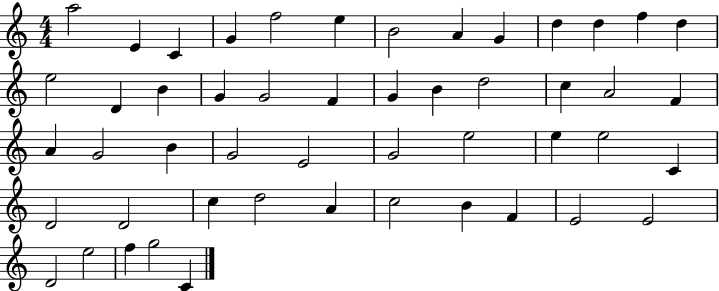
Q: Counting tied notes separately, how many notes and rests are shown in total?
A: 50